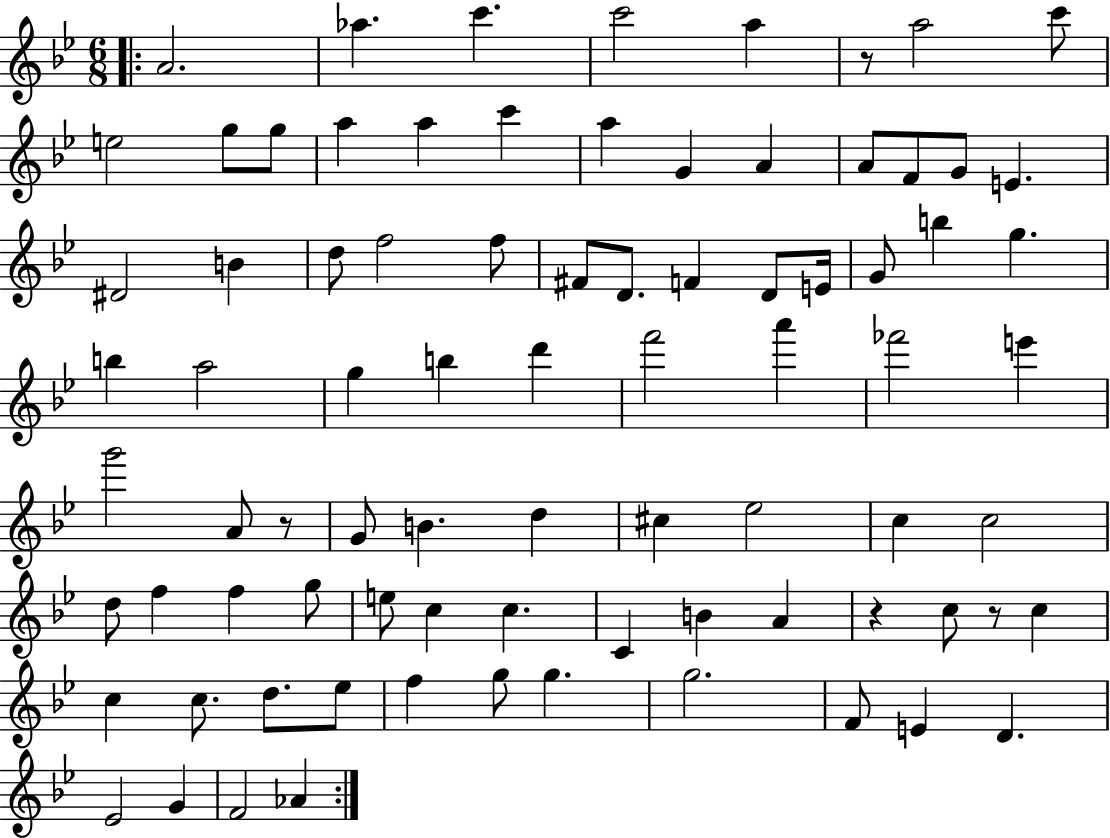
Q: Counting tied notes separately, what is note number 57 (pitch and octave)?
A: C5